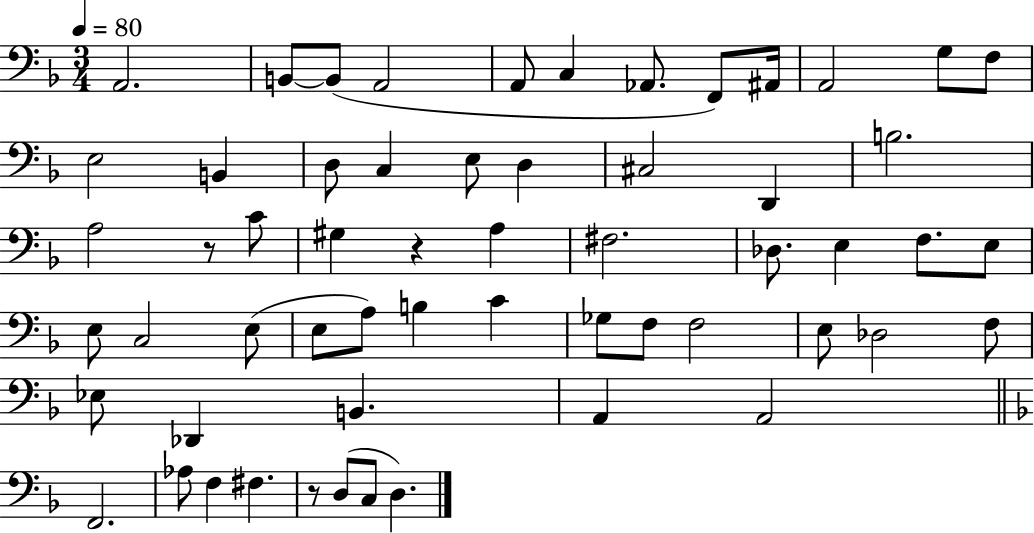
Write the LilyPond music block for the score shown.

{
  \clef bass
  \numericTimeSignature
  \time 3/4
  \key f \major
  \tempo 4 = 80
  a,2. | b,8~ b,8( a,2 | a,8 c4 aes,8. f,8) ais,16 | a,2 g8 f8 | \break e2 b,4 | d8 c4 e8 d4 | cis2 d,4 | b2. | \break a2 r8 c'8 | gis4 r4 a4 | fis2. | des8. e4 f8. e8 | \break e8 c2 e8( | e8 a8) b4 c'4 | ges8 f8 f2 | e8 des2 f8 | \break ees8 des,4 b,4. | a,4 a,2 | \bar "||" \break \key d \minor f,2. | aes8 f4 fis4. | r8 d8( c8 d4.) | \bar "|."
}